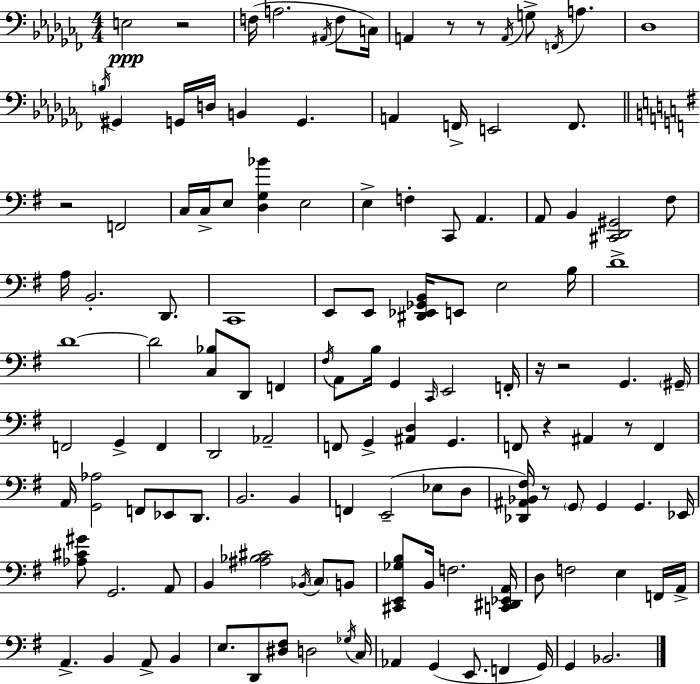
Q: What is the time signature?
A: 4/4